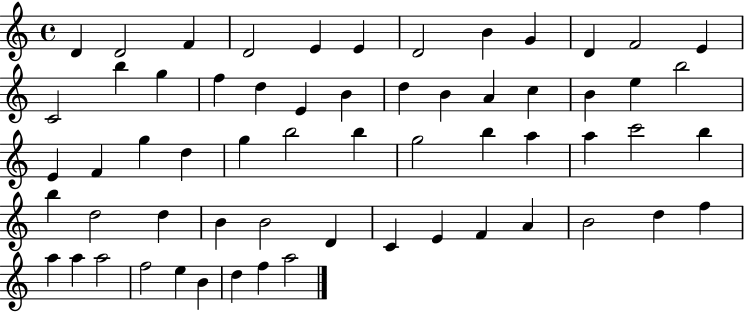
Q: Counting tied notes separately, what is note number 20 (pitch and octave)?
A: D5